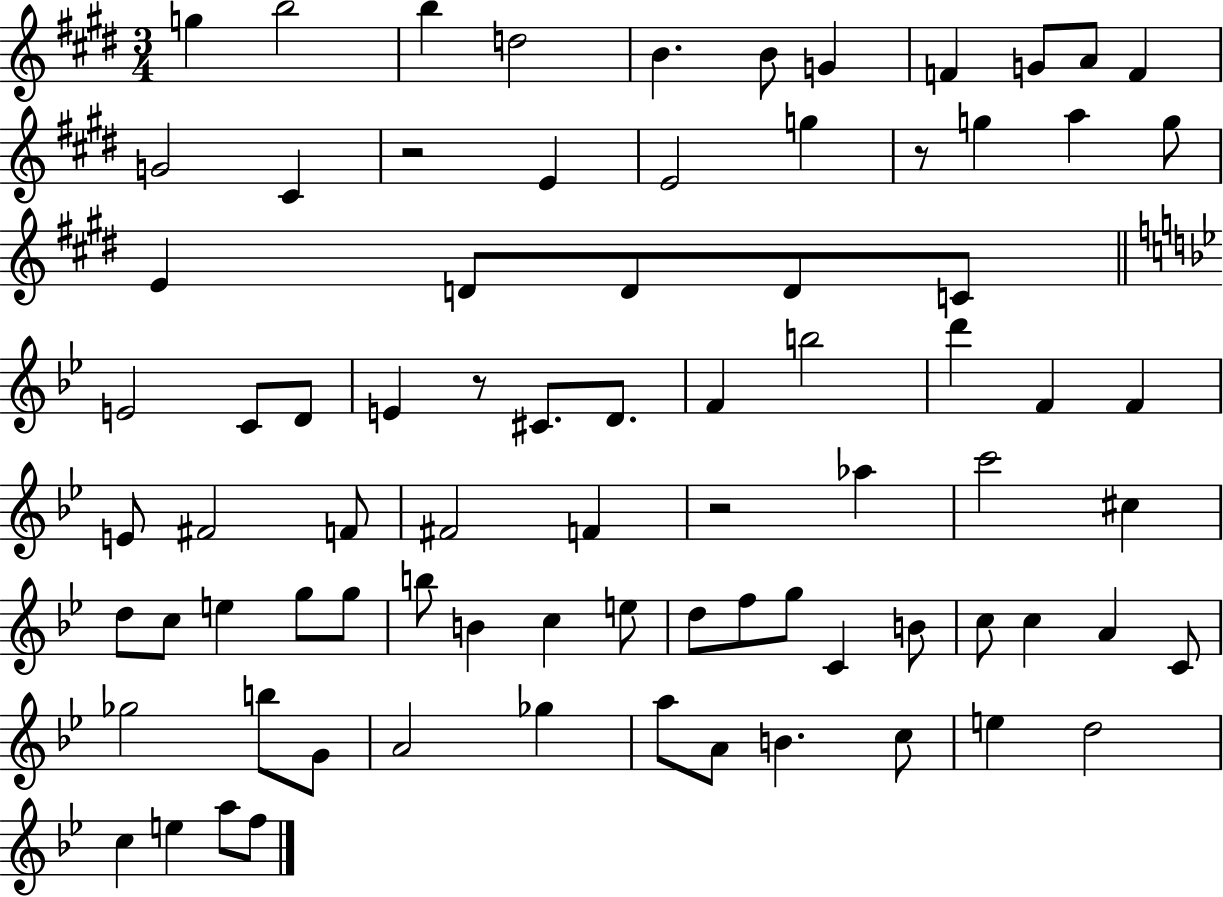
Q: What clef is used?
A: treble